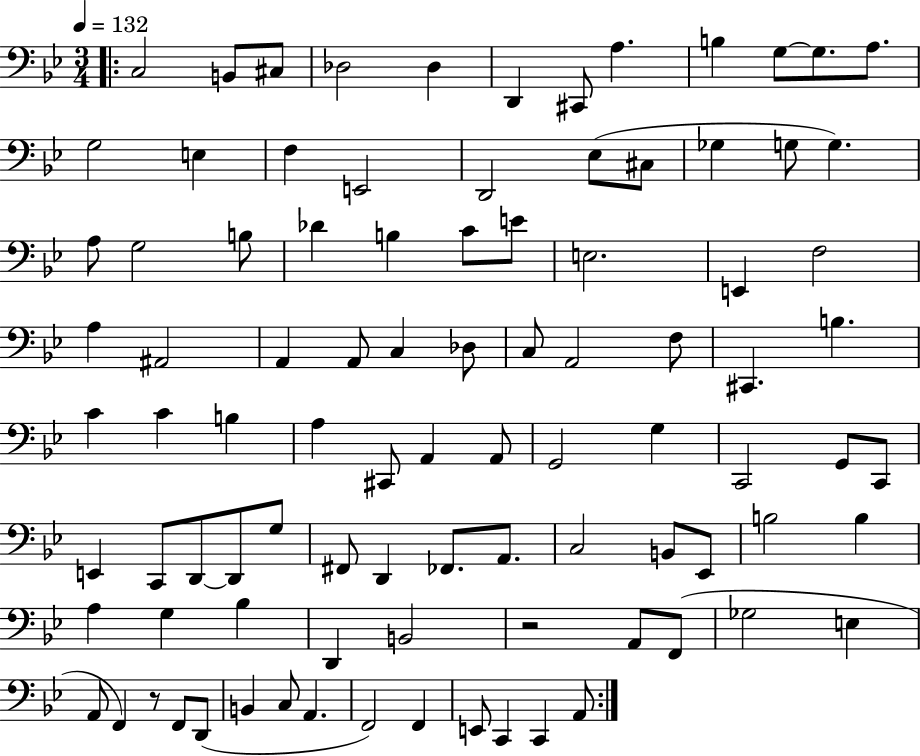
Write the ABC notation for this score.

X:1
T:
M:3/4
L:1/8
Q:1/4=132
K:Bb clef=bass
|: C,4 =B,, ^C, | _D,4 _D,2 | D,,2 ^C,, A,3 | =B,2 G,- G,3/2 A,3/2 |
G,4 =E,2 | F,2 =E,,4 | D,,4 (E, ^C, | _G,2 =G, =G,3) |
A, G,4 =B, | _D2 =B,2 C =E | =E,6 | =E,,2 F,4 |
A,2 ^A,,4 | A,,2 A,, C,2 _D, | C, A,,4 F, | ^C,,3 =B,3 |
C2 C2 =B,2 | A,2 ^C,, A,,2 A,, | G,,4 G,2 | C,,4 G,, C,, |
=E,,2 C,, D,,- D,, G, | ^F,, D,,2 _F,,3/2 A,,3/2 | C,4 =B,, E,, | =B,4 =B,2 |
A,2 G,2 B,2 | D,,2 =B,,4 | z4 A,, (F,, | _G,4 =E,2 |
A,, F,,2) z F,, (D,, | =B,,2 C, A,,3 | F,,4) F,,2 | =E,, C,,2 C,,2 A,, :|